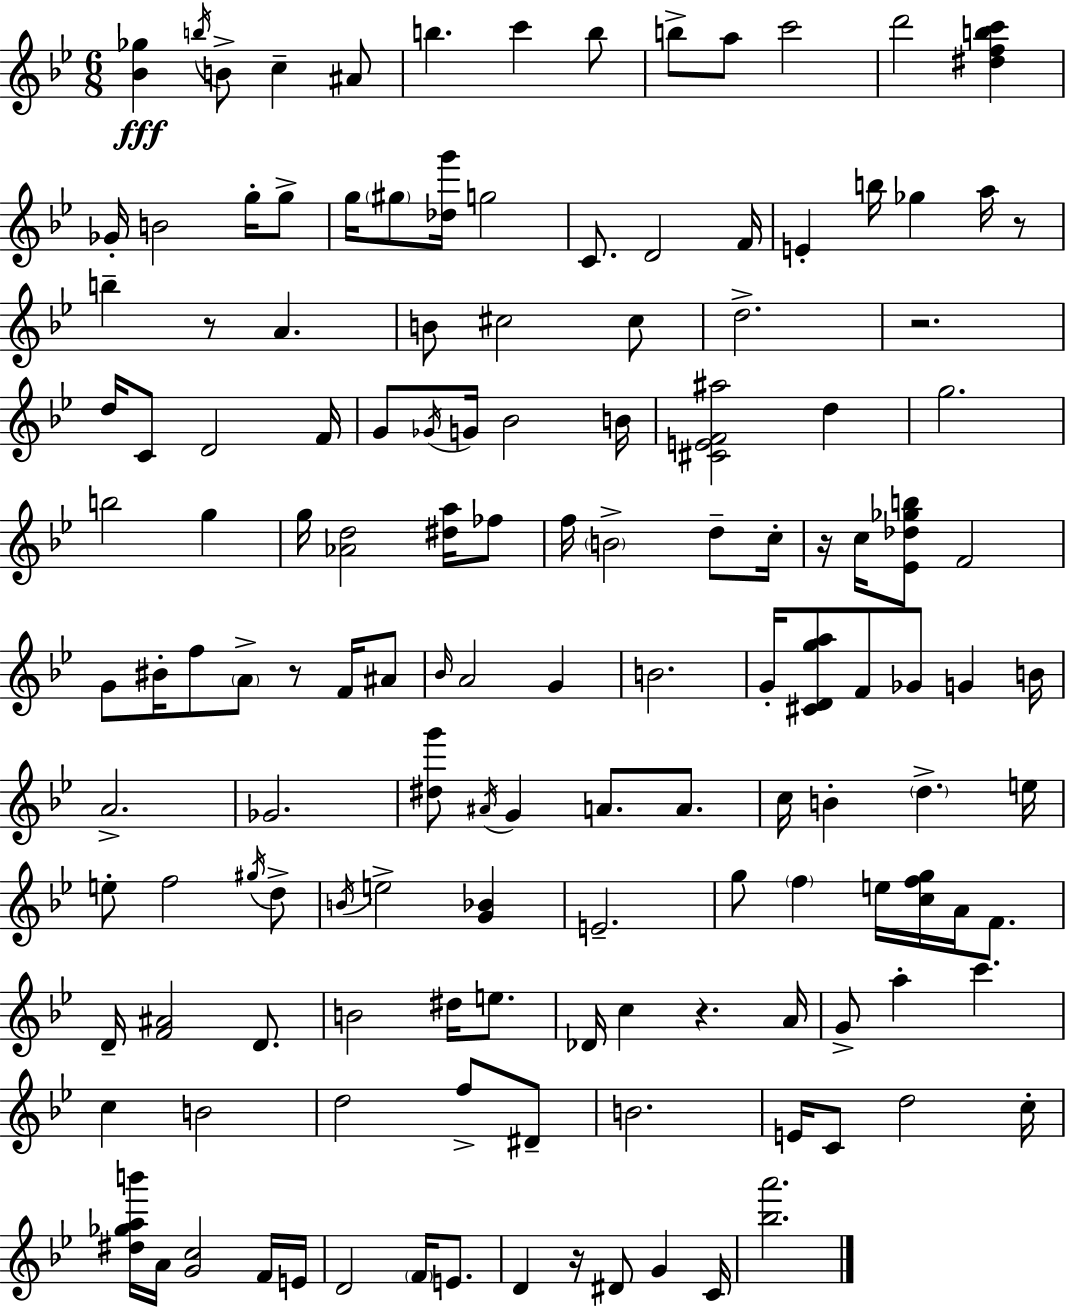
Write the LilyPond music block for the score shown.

{
  \clef treble
  \numericTimeSignature
  \time 6/8
  \key g \minor
  <bes' ges''>4\fff \acciaccatura { b''16 } b'8-> c''4-- ais'8 | b''4. c'''4 b''8 | b''8-> a''8 c'''2 | d'''2 <dis'' f'' b'' c'''>4 | \break ges'16-. b'2 g''16-. g''8-> | g''16 \parenthesize gis''8 <des'' g'''>16 g''2 | c'8. d'2 f'16 | e'4-. b''16 ges''4 a''16 r8 | \break b''4-- r8 a'4. | b'8 cis''2 cis''8 | d''2.-> | r2. | \break d''16 c'8 d'2 f'16 | g'8 \acciaccatura { ges'16 } g'16 bes'2 b'16 | <cis' e' f' ais''>2 d''4 | g''2. | \break b''2 g''4 | g''16 <aes' d''>2 <dis'' a''>16 fes''8 | f''16 \parenthesize b'2-> d''8-- c''16-. | r16 c''16 <ees' des'' ges'' b''>8 f'2 | \break g'8 bis'16-. f''8 \parenthesize a'8-> r8 f'16 ais'8 | \grace { bes'16 } a'2 g'4 | b'2. | g'16-. <cis' d' g'' a''>8 f'8 ges'8 g'4 b'16 | \break a'2.-> | ges'2. | <dis'' g'''>8 \acciaccatura { ais'16 } g'4 a'8. a'8. | c''16 b'4-. \parenthesize d''4.-> e''16 | \break e''8-. f''2 \acciaccatura { gis''16 } d''8-> | \acciaccatura { b'16 } e''2-> <g' bes'>4 | e'2.-- | g''8 \parenthesize f''4 e''16 <c'' f'' g''>16 a'16 f'8. | \break d'16-- <f' ais'>2 d'8. | b'2 dis''16 e''8. | des'16 c''4 r4. a'16 | g'8-> a''4-. c'''4. | \break c''4 b'2 | d''2 f''8-> dis'8-- | b'2. | e'16 c'8 d''2 c''16-. | \break <dis'' ges'' a'' b'''>16 a'16 <g' c''>2 f'16 e'16 | d'2 \parenthesize f'16 e'8. | d'4 r16 dis'8 g'4 c'16 | <bes'' a'''>2. | \break \bar "|."
}